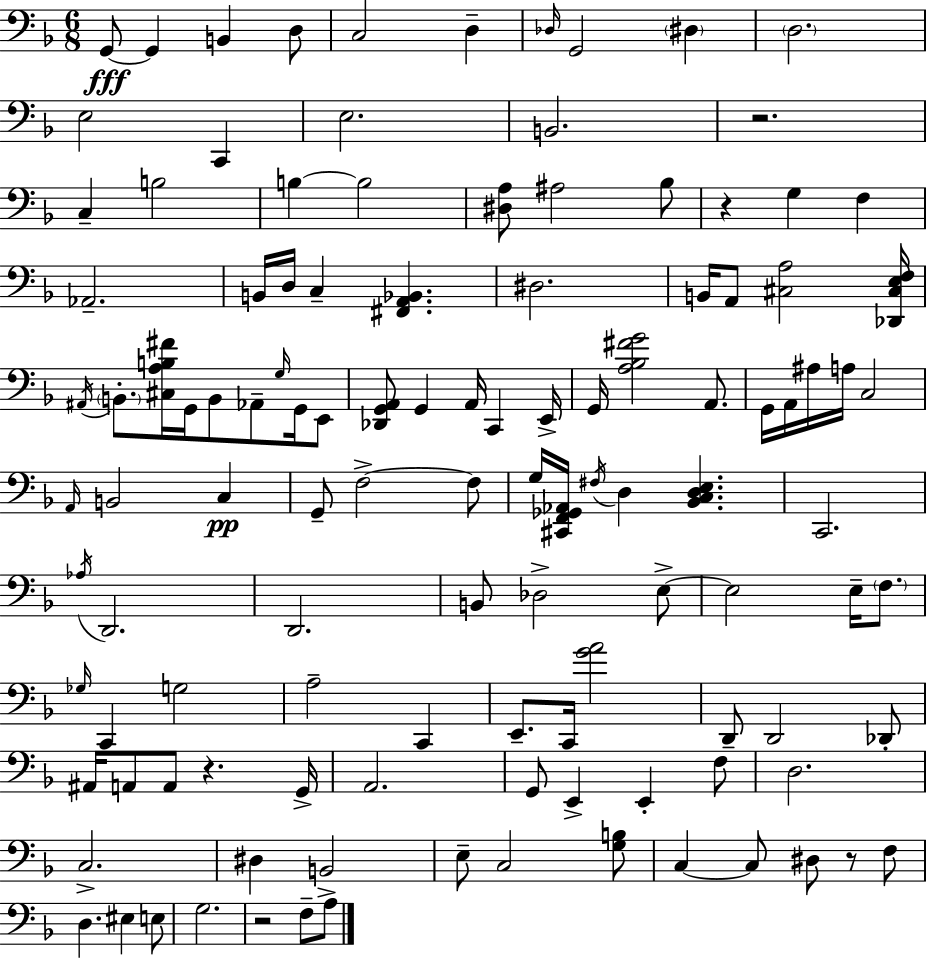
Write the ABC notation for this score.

X:1
T:
M:6/8
L:1/8
K:Dm clef=bass
!fff!G,,- G,,2 =B,,2 D, | C,4 !tenuto!D,2 | {_D,/2} G,,4 ^D,2 | D,6 |
E,4 C,,2 | E,6 | =B,,6 | z6 |
!tenuto!C,2 =B,4 | =B,2- =B,4 | [^D,A,] ^A,4 B, | z2 G,2 F,2 |
!tenuto!_A,,6 | =B,,/2 D,/2 !tenuto!C,2 [^F,,A,,_B,,]3 | ^D,6 | =B,,/2 A,, [^C,A,]4 [_D,,^C,E,F,]/2 |
{/^A,,/2} .=B,,3/2 [^C,=A,=B,^F]/2 G,,/2 =B,, !tenuto!_A,, {G,/2} G,,/2 E,, | [_D,,G,,A,,] G,,2 A,,/2 C,,2 !accent!E,,/2 | G,,/2 [A,B,^FG]4 A,,3/2 | G,,/2 A,,/2 ^A,/2 =A,/2 C,4 |
{A,,/2} =B,,4 !pp!C,2 | !tenuto!G,, !accent!F,4- F, | G,/2 [^C,,F,,_G,,_A,,]/2 {/^F,/2} D,2 [B,,=C,D,E,]3 | C,,6 |
{/_A,/2} D,,6 | D,,6 | =B,, !accent!_D,4 !accent!E,- | E,4 !tenuto!E,/2 F,3/2 |
{_G,/2} C,,2 =G,4 | !tenuto!A,4 C,,2 | !tenuto!E,,3/2 C,,/2 [GA]4 | !tenuto!D,, D,,4 ._D,, |
^A,,/2 =A,, =A,, z3 !accent!G,,/2 | A,,6 | G,, !accent!E,,2 .E,,2 F, | D,6 |
!accent!C,6 | ^D,2 !accent!=B,,4 | !tenuto!E, C,4 [G,=B,] | C,2- C, ^D, z F, |
D,3 ^E,2 =E, | G,6 | z4 !tenuto!F, A, |]